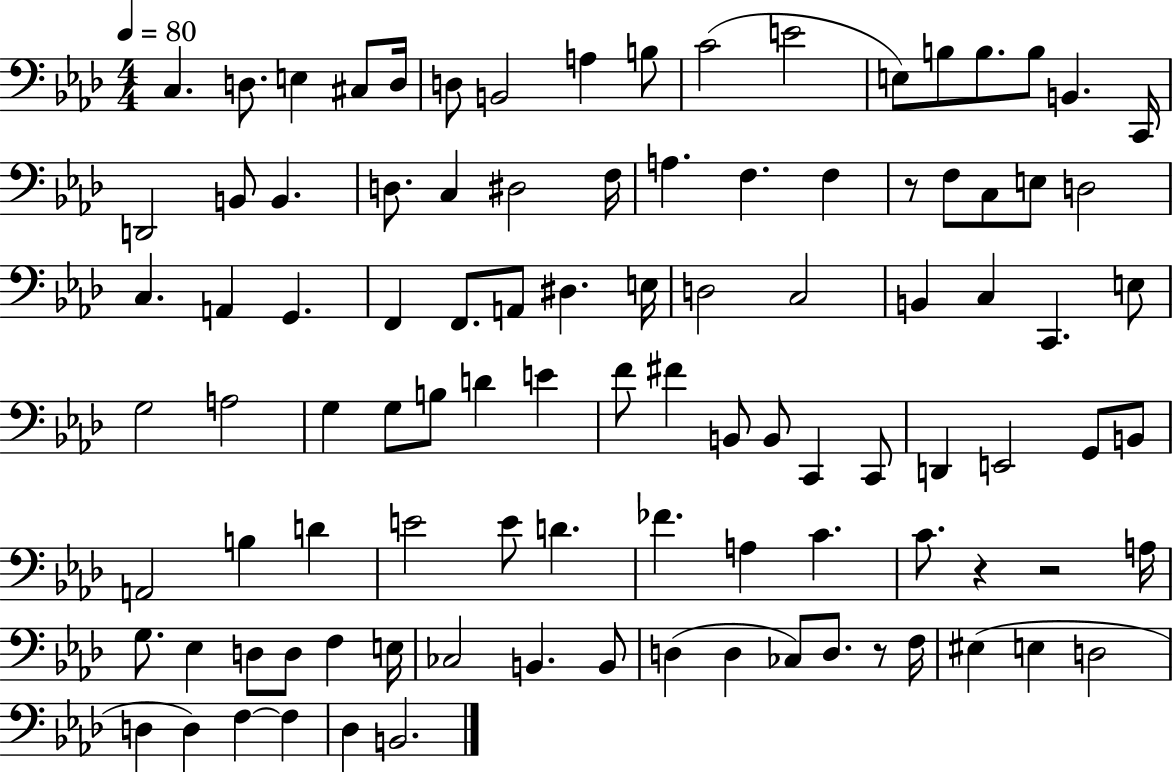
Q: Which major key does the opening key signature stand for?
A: Ab major